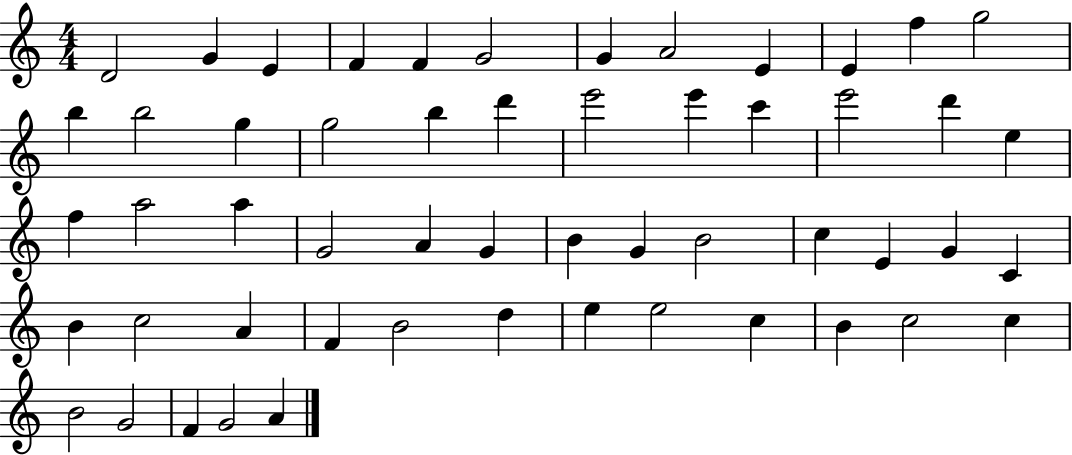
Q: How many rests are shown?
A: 0